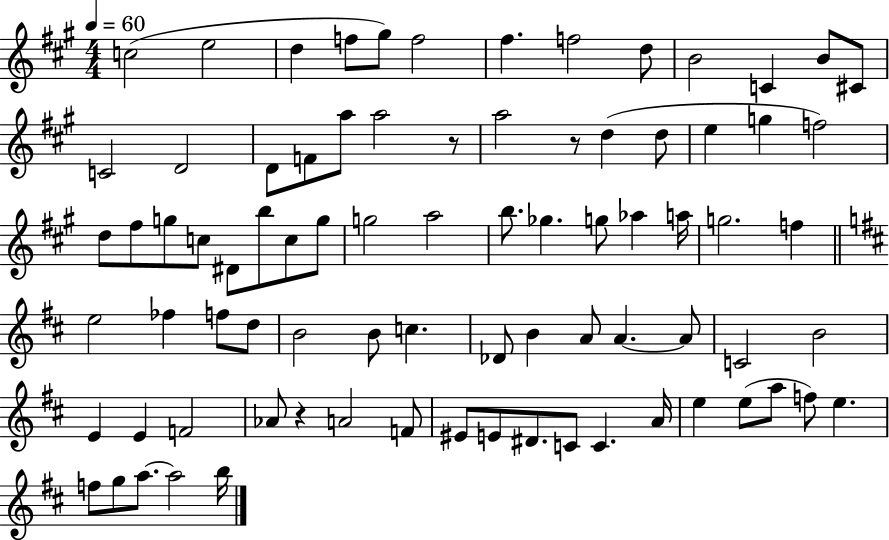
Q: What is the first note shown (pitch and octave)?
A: C5